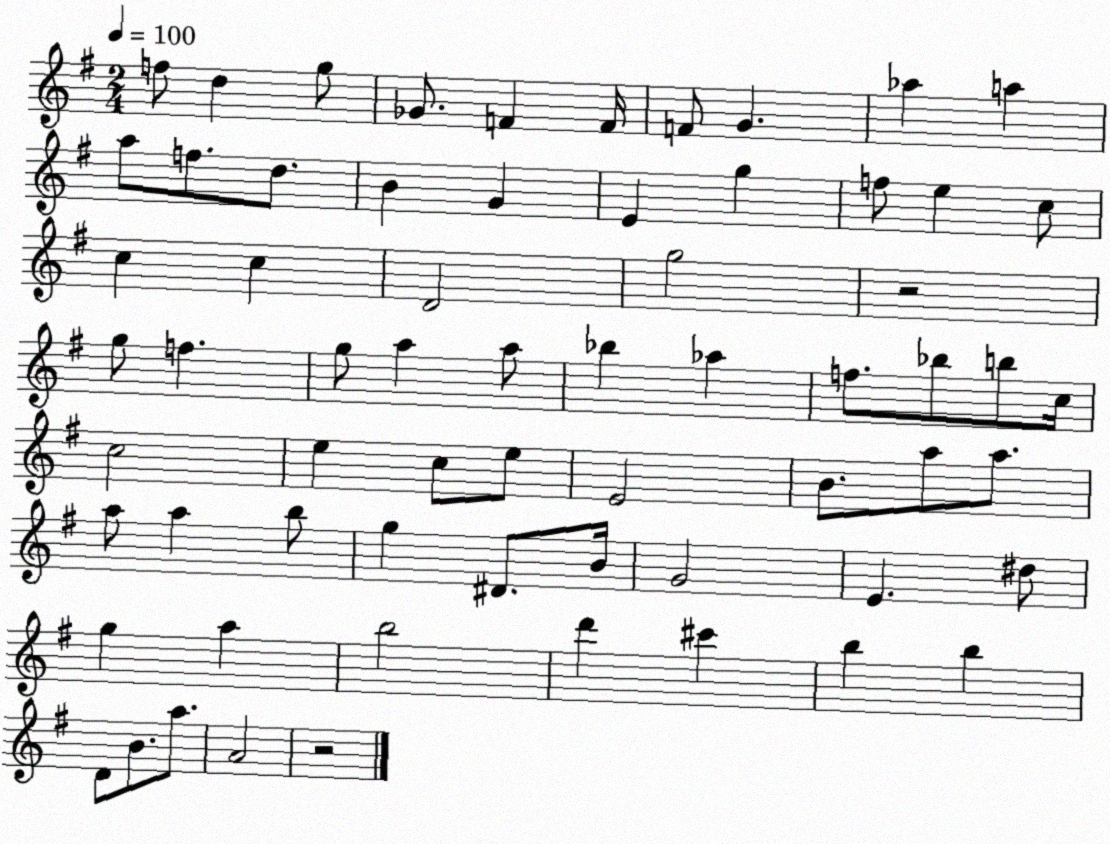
X:1
T:
M:2/4
L:1/8
Q:1/4=100
K:G
=f d2 g | _G3/2 =F2 =F/2 | =F G3 | _a2 =a2 |
a =f3/2 d3/2 | B2 G2 | E2 g2 | =f e2 c |
c2 c2 | D4 | g4 | z4 |
g =f3 | g a2 a | _b2 _a2 | =f3/2 _b =b c/2 |
c4 | e2 c e | E4 | B3/2 a a3/2 |
a a2 b | g2 ^D3/2 B/2 | G4 | E3 ^d |
g2 a2 | b4 | d'2 ^c'2 | b2 b2 |
D B3/2 a3/2 | A4 | z4 |]